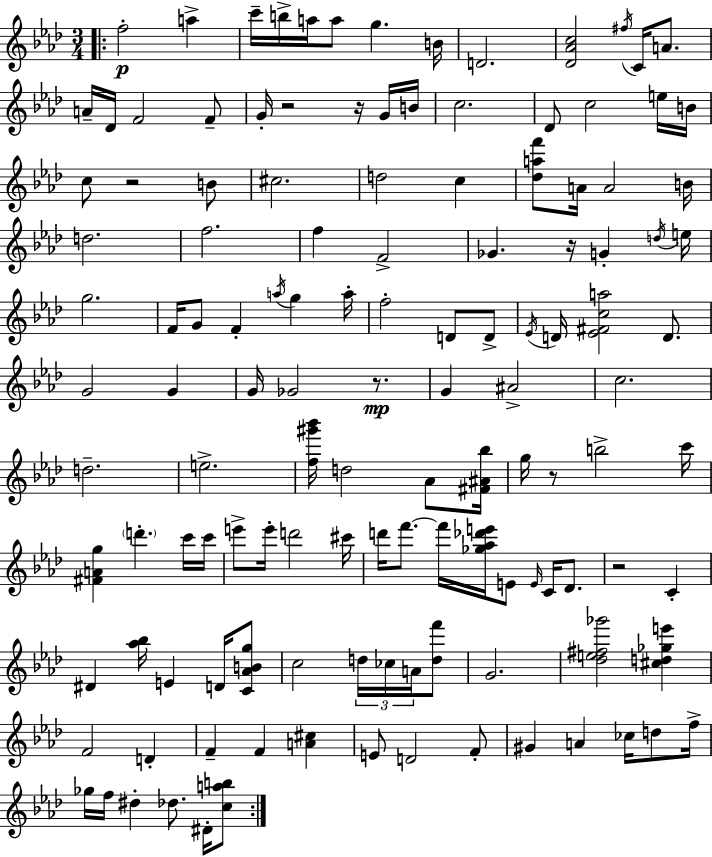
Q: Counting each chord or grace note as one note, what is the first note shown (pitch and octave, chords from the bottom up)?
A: F5